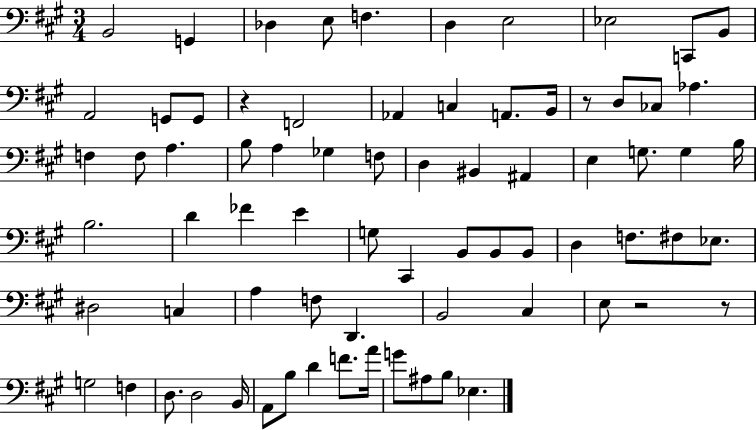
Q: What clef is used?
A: bass